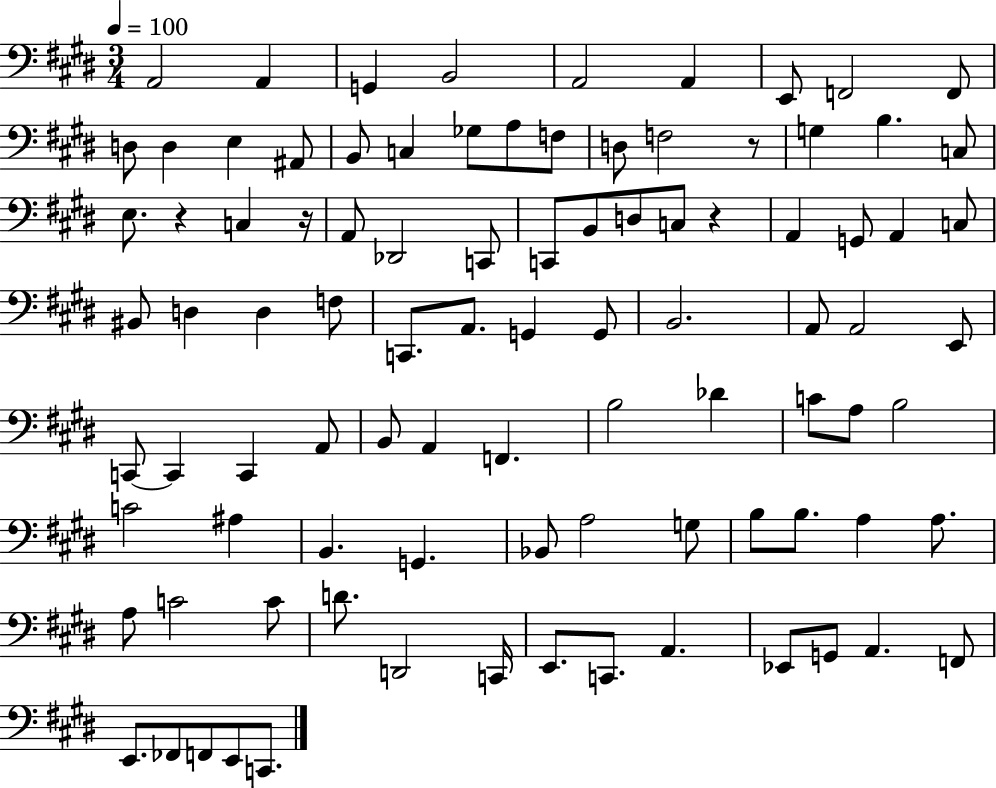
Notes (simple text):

A2/h A2/q G2/q B2/h A2/h A2/q E2/e F2/h F2/e D3/e D3/q E3/q A#2/e B2/e C3/q Gb3/e A3/e F3/e D3/e F3/h R/e G3/q B3/q. C3/e E3/e. R/q C3/q R/s A2/e Db2/h C2/e C2/e B2/e D3/e C3/e R/q A2/q G2/e A2/q C3/e B#2/e D3/q D3/q F3/e C2/e. A2/e. G2/q G2/e B2/h. A2/e A2/h E2/e C2/e C2/q C2/q A2/e B2/e A2/q F2/q. B3/h Db4/q C4/e A3/e B3/h C4/h A#3/q B2/q. G2/q. Bb2/e A3/h G3/e B3/e B3/e. A3/q A3/e. A3/e C4/h C4/e D4/e. D2/h C2/s E2/e. C2/e. A2/q. Eb2/e G2/e A2/q. F2/e E2/e. Fb2/e F2/e E2/e C2/e.